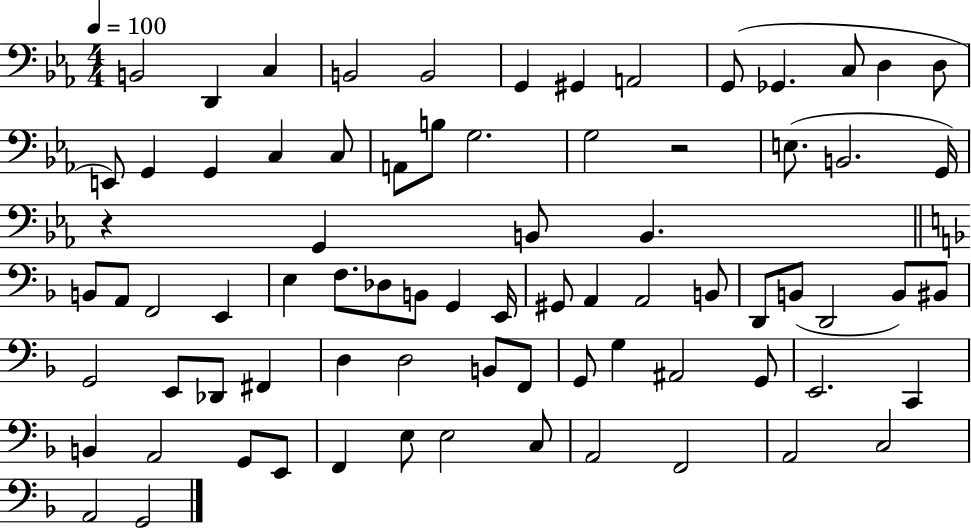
B2/h D2/q C3/q B2/h B2/h G2/q G#2/q A2/h G2/e Gb2/q. C3/e D3/q D3/e E2/e G2/q G2/q C3/q C3/e A2/e B3/e G3/h. G3/h R/h E3/e. B2/h. G2/s R/q G2/q B2/e B2/q. B2/e A2/e F2/h E2/q E3/q F3/e. Db3/e B2/e G2/q E2/s G#2/e A2/q A2/h B2/e D2/e B2/e D2/h B2/e B#2/e G2/h E2/e Db2/e F#2/q D3/q D3/h B2/e F2/e G2/e G3/q A#2/h G2/e E2/h. C2/q B2/q A2/h G2/e E2/e F2/q E3/e E3/h C3/e A2/h F2/h A2/h C3/h A2/h G2/h